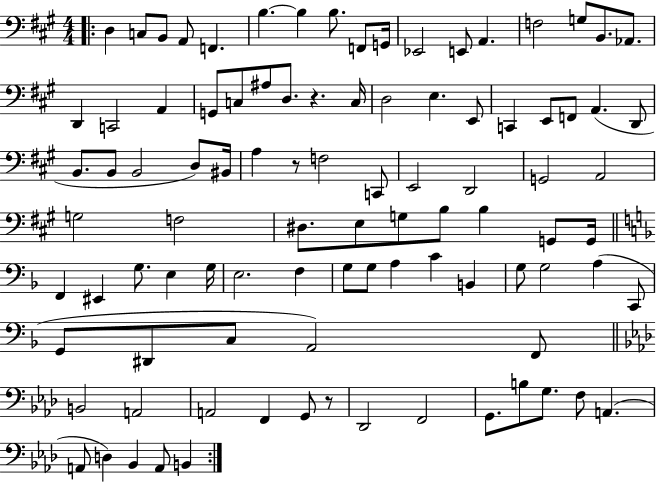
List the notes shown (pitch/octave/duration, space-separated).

D3/q C3/e B2/e A2/e F2/q. B3/q. B3/q B3/e. F2/e G2/s Eb2/h E2/e A2/q. F3/h G3/e B2/e. Ab2/e. D2/q C2/h A2/q G2/e C3/e A#3/e D3/e. R/q. C3/s D3/h E3/q. E2/e C2/q E2/e F2/e A2/q. D2/e B2/e. B2/e B2/h D3/e B#2/s A3/q R/e F3/h C2/e E2/h D2/h G2/h A2/h G3/h F3/h D#3/e. E3/e G3/e B3/e B3/q G2/e G2/s F2/q E#2/q G3/e. E3/q G3/s E3/h. F3/q G3/e G3/e A3/q C4/q B2/q G3/e G3/h A3/q C2/e G2/e D#2/e C3/e A2/h F2/e B2/h A2/h A2/h F2/q G2/e R/e Db2/h F2/h G2/e. B3/e G3/e. F3/e A2/q. A2/e D3/q Bb2/q A2/e B2/q